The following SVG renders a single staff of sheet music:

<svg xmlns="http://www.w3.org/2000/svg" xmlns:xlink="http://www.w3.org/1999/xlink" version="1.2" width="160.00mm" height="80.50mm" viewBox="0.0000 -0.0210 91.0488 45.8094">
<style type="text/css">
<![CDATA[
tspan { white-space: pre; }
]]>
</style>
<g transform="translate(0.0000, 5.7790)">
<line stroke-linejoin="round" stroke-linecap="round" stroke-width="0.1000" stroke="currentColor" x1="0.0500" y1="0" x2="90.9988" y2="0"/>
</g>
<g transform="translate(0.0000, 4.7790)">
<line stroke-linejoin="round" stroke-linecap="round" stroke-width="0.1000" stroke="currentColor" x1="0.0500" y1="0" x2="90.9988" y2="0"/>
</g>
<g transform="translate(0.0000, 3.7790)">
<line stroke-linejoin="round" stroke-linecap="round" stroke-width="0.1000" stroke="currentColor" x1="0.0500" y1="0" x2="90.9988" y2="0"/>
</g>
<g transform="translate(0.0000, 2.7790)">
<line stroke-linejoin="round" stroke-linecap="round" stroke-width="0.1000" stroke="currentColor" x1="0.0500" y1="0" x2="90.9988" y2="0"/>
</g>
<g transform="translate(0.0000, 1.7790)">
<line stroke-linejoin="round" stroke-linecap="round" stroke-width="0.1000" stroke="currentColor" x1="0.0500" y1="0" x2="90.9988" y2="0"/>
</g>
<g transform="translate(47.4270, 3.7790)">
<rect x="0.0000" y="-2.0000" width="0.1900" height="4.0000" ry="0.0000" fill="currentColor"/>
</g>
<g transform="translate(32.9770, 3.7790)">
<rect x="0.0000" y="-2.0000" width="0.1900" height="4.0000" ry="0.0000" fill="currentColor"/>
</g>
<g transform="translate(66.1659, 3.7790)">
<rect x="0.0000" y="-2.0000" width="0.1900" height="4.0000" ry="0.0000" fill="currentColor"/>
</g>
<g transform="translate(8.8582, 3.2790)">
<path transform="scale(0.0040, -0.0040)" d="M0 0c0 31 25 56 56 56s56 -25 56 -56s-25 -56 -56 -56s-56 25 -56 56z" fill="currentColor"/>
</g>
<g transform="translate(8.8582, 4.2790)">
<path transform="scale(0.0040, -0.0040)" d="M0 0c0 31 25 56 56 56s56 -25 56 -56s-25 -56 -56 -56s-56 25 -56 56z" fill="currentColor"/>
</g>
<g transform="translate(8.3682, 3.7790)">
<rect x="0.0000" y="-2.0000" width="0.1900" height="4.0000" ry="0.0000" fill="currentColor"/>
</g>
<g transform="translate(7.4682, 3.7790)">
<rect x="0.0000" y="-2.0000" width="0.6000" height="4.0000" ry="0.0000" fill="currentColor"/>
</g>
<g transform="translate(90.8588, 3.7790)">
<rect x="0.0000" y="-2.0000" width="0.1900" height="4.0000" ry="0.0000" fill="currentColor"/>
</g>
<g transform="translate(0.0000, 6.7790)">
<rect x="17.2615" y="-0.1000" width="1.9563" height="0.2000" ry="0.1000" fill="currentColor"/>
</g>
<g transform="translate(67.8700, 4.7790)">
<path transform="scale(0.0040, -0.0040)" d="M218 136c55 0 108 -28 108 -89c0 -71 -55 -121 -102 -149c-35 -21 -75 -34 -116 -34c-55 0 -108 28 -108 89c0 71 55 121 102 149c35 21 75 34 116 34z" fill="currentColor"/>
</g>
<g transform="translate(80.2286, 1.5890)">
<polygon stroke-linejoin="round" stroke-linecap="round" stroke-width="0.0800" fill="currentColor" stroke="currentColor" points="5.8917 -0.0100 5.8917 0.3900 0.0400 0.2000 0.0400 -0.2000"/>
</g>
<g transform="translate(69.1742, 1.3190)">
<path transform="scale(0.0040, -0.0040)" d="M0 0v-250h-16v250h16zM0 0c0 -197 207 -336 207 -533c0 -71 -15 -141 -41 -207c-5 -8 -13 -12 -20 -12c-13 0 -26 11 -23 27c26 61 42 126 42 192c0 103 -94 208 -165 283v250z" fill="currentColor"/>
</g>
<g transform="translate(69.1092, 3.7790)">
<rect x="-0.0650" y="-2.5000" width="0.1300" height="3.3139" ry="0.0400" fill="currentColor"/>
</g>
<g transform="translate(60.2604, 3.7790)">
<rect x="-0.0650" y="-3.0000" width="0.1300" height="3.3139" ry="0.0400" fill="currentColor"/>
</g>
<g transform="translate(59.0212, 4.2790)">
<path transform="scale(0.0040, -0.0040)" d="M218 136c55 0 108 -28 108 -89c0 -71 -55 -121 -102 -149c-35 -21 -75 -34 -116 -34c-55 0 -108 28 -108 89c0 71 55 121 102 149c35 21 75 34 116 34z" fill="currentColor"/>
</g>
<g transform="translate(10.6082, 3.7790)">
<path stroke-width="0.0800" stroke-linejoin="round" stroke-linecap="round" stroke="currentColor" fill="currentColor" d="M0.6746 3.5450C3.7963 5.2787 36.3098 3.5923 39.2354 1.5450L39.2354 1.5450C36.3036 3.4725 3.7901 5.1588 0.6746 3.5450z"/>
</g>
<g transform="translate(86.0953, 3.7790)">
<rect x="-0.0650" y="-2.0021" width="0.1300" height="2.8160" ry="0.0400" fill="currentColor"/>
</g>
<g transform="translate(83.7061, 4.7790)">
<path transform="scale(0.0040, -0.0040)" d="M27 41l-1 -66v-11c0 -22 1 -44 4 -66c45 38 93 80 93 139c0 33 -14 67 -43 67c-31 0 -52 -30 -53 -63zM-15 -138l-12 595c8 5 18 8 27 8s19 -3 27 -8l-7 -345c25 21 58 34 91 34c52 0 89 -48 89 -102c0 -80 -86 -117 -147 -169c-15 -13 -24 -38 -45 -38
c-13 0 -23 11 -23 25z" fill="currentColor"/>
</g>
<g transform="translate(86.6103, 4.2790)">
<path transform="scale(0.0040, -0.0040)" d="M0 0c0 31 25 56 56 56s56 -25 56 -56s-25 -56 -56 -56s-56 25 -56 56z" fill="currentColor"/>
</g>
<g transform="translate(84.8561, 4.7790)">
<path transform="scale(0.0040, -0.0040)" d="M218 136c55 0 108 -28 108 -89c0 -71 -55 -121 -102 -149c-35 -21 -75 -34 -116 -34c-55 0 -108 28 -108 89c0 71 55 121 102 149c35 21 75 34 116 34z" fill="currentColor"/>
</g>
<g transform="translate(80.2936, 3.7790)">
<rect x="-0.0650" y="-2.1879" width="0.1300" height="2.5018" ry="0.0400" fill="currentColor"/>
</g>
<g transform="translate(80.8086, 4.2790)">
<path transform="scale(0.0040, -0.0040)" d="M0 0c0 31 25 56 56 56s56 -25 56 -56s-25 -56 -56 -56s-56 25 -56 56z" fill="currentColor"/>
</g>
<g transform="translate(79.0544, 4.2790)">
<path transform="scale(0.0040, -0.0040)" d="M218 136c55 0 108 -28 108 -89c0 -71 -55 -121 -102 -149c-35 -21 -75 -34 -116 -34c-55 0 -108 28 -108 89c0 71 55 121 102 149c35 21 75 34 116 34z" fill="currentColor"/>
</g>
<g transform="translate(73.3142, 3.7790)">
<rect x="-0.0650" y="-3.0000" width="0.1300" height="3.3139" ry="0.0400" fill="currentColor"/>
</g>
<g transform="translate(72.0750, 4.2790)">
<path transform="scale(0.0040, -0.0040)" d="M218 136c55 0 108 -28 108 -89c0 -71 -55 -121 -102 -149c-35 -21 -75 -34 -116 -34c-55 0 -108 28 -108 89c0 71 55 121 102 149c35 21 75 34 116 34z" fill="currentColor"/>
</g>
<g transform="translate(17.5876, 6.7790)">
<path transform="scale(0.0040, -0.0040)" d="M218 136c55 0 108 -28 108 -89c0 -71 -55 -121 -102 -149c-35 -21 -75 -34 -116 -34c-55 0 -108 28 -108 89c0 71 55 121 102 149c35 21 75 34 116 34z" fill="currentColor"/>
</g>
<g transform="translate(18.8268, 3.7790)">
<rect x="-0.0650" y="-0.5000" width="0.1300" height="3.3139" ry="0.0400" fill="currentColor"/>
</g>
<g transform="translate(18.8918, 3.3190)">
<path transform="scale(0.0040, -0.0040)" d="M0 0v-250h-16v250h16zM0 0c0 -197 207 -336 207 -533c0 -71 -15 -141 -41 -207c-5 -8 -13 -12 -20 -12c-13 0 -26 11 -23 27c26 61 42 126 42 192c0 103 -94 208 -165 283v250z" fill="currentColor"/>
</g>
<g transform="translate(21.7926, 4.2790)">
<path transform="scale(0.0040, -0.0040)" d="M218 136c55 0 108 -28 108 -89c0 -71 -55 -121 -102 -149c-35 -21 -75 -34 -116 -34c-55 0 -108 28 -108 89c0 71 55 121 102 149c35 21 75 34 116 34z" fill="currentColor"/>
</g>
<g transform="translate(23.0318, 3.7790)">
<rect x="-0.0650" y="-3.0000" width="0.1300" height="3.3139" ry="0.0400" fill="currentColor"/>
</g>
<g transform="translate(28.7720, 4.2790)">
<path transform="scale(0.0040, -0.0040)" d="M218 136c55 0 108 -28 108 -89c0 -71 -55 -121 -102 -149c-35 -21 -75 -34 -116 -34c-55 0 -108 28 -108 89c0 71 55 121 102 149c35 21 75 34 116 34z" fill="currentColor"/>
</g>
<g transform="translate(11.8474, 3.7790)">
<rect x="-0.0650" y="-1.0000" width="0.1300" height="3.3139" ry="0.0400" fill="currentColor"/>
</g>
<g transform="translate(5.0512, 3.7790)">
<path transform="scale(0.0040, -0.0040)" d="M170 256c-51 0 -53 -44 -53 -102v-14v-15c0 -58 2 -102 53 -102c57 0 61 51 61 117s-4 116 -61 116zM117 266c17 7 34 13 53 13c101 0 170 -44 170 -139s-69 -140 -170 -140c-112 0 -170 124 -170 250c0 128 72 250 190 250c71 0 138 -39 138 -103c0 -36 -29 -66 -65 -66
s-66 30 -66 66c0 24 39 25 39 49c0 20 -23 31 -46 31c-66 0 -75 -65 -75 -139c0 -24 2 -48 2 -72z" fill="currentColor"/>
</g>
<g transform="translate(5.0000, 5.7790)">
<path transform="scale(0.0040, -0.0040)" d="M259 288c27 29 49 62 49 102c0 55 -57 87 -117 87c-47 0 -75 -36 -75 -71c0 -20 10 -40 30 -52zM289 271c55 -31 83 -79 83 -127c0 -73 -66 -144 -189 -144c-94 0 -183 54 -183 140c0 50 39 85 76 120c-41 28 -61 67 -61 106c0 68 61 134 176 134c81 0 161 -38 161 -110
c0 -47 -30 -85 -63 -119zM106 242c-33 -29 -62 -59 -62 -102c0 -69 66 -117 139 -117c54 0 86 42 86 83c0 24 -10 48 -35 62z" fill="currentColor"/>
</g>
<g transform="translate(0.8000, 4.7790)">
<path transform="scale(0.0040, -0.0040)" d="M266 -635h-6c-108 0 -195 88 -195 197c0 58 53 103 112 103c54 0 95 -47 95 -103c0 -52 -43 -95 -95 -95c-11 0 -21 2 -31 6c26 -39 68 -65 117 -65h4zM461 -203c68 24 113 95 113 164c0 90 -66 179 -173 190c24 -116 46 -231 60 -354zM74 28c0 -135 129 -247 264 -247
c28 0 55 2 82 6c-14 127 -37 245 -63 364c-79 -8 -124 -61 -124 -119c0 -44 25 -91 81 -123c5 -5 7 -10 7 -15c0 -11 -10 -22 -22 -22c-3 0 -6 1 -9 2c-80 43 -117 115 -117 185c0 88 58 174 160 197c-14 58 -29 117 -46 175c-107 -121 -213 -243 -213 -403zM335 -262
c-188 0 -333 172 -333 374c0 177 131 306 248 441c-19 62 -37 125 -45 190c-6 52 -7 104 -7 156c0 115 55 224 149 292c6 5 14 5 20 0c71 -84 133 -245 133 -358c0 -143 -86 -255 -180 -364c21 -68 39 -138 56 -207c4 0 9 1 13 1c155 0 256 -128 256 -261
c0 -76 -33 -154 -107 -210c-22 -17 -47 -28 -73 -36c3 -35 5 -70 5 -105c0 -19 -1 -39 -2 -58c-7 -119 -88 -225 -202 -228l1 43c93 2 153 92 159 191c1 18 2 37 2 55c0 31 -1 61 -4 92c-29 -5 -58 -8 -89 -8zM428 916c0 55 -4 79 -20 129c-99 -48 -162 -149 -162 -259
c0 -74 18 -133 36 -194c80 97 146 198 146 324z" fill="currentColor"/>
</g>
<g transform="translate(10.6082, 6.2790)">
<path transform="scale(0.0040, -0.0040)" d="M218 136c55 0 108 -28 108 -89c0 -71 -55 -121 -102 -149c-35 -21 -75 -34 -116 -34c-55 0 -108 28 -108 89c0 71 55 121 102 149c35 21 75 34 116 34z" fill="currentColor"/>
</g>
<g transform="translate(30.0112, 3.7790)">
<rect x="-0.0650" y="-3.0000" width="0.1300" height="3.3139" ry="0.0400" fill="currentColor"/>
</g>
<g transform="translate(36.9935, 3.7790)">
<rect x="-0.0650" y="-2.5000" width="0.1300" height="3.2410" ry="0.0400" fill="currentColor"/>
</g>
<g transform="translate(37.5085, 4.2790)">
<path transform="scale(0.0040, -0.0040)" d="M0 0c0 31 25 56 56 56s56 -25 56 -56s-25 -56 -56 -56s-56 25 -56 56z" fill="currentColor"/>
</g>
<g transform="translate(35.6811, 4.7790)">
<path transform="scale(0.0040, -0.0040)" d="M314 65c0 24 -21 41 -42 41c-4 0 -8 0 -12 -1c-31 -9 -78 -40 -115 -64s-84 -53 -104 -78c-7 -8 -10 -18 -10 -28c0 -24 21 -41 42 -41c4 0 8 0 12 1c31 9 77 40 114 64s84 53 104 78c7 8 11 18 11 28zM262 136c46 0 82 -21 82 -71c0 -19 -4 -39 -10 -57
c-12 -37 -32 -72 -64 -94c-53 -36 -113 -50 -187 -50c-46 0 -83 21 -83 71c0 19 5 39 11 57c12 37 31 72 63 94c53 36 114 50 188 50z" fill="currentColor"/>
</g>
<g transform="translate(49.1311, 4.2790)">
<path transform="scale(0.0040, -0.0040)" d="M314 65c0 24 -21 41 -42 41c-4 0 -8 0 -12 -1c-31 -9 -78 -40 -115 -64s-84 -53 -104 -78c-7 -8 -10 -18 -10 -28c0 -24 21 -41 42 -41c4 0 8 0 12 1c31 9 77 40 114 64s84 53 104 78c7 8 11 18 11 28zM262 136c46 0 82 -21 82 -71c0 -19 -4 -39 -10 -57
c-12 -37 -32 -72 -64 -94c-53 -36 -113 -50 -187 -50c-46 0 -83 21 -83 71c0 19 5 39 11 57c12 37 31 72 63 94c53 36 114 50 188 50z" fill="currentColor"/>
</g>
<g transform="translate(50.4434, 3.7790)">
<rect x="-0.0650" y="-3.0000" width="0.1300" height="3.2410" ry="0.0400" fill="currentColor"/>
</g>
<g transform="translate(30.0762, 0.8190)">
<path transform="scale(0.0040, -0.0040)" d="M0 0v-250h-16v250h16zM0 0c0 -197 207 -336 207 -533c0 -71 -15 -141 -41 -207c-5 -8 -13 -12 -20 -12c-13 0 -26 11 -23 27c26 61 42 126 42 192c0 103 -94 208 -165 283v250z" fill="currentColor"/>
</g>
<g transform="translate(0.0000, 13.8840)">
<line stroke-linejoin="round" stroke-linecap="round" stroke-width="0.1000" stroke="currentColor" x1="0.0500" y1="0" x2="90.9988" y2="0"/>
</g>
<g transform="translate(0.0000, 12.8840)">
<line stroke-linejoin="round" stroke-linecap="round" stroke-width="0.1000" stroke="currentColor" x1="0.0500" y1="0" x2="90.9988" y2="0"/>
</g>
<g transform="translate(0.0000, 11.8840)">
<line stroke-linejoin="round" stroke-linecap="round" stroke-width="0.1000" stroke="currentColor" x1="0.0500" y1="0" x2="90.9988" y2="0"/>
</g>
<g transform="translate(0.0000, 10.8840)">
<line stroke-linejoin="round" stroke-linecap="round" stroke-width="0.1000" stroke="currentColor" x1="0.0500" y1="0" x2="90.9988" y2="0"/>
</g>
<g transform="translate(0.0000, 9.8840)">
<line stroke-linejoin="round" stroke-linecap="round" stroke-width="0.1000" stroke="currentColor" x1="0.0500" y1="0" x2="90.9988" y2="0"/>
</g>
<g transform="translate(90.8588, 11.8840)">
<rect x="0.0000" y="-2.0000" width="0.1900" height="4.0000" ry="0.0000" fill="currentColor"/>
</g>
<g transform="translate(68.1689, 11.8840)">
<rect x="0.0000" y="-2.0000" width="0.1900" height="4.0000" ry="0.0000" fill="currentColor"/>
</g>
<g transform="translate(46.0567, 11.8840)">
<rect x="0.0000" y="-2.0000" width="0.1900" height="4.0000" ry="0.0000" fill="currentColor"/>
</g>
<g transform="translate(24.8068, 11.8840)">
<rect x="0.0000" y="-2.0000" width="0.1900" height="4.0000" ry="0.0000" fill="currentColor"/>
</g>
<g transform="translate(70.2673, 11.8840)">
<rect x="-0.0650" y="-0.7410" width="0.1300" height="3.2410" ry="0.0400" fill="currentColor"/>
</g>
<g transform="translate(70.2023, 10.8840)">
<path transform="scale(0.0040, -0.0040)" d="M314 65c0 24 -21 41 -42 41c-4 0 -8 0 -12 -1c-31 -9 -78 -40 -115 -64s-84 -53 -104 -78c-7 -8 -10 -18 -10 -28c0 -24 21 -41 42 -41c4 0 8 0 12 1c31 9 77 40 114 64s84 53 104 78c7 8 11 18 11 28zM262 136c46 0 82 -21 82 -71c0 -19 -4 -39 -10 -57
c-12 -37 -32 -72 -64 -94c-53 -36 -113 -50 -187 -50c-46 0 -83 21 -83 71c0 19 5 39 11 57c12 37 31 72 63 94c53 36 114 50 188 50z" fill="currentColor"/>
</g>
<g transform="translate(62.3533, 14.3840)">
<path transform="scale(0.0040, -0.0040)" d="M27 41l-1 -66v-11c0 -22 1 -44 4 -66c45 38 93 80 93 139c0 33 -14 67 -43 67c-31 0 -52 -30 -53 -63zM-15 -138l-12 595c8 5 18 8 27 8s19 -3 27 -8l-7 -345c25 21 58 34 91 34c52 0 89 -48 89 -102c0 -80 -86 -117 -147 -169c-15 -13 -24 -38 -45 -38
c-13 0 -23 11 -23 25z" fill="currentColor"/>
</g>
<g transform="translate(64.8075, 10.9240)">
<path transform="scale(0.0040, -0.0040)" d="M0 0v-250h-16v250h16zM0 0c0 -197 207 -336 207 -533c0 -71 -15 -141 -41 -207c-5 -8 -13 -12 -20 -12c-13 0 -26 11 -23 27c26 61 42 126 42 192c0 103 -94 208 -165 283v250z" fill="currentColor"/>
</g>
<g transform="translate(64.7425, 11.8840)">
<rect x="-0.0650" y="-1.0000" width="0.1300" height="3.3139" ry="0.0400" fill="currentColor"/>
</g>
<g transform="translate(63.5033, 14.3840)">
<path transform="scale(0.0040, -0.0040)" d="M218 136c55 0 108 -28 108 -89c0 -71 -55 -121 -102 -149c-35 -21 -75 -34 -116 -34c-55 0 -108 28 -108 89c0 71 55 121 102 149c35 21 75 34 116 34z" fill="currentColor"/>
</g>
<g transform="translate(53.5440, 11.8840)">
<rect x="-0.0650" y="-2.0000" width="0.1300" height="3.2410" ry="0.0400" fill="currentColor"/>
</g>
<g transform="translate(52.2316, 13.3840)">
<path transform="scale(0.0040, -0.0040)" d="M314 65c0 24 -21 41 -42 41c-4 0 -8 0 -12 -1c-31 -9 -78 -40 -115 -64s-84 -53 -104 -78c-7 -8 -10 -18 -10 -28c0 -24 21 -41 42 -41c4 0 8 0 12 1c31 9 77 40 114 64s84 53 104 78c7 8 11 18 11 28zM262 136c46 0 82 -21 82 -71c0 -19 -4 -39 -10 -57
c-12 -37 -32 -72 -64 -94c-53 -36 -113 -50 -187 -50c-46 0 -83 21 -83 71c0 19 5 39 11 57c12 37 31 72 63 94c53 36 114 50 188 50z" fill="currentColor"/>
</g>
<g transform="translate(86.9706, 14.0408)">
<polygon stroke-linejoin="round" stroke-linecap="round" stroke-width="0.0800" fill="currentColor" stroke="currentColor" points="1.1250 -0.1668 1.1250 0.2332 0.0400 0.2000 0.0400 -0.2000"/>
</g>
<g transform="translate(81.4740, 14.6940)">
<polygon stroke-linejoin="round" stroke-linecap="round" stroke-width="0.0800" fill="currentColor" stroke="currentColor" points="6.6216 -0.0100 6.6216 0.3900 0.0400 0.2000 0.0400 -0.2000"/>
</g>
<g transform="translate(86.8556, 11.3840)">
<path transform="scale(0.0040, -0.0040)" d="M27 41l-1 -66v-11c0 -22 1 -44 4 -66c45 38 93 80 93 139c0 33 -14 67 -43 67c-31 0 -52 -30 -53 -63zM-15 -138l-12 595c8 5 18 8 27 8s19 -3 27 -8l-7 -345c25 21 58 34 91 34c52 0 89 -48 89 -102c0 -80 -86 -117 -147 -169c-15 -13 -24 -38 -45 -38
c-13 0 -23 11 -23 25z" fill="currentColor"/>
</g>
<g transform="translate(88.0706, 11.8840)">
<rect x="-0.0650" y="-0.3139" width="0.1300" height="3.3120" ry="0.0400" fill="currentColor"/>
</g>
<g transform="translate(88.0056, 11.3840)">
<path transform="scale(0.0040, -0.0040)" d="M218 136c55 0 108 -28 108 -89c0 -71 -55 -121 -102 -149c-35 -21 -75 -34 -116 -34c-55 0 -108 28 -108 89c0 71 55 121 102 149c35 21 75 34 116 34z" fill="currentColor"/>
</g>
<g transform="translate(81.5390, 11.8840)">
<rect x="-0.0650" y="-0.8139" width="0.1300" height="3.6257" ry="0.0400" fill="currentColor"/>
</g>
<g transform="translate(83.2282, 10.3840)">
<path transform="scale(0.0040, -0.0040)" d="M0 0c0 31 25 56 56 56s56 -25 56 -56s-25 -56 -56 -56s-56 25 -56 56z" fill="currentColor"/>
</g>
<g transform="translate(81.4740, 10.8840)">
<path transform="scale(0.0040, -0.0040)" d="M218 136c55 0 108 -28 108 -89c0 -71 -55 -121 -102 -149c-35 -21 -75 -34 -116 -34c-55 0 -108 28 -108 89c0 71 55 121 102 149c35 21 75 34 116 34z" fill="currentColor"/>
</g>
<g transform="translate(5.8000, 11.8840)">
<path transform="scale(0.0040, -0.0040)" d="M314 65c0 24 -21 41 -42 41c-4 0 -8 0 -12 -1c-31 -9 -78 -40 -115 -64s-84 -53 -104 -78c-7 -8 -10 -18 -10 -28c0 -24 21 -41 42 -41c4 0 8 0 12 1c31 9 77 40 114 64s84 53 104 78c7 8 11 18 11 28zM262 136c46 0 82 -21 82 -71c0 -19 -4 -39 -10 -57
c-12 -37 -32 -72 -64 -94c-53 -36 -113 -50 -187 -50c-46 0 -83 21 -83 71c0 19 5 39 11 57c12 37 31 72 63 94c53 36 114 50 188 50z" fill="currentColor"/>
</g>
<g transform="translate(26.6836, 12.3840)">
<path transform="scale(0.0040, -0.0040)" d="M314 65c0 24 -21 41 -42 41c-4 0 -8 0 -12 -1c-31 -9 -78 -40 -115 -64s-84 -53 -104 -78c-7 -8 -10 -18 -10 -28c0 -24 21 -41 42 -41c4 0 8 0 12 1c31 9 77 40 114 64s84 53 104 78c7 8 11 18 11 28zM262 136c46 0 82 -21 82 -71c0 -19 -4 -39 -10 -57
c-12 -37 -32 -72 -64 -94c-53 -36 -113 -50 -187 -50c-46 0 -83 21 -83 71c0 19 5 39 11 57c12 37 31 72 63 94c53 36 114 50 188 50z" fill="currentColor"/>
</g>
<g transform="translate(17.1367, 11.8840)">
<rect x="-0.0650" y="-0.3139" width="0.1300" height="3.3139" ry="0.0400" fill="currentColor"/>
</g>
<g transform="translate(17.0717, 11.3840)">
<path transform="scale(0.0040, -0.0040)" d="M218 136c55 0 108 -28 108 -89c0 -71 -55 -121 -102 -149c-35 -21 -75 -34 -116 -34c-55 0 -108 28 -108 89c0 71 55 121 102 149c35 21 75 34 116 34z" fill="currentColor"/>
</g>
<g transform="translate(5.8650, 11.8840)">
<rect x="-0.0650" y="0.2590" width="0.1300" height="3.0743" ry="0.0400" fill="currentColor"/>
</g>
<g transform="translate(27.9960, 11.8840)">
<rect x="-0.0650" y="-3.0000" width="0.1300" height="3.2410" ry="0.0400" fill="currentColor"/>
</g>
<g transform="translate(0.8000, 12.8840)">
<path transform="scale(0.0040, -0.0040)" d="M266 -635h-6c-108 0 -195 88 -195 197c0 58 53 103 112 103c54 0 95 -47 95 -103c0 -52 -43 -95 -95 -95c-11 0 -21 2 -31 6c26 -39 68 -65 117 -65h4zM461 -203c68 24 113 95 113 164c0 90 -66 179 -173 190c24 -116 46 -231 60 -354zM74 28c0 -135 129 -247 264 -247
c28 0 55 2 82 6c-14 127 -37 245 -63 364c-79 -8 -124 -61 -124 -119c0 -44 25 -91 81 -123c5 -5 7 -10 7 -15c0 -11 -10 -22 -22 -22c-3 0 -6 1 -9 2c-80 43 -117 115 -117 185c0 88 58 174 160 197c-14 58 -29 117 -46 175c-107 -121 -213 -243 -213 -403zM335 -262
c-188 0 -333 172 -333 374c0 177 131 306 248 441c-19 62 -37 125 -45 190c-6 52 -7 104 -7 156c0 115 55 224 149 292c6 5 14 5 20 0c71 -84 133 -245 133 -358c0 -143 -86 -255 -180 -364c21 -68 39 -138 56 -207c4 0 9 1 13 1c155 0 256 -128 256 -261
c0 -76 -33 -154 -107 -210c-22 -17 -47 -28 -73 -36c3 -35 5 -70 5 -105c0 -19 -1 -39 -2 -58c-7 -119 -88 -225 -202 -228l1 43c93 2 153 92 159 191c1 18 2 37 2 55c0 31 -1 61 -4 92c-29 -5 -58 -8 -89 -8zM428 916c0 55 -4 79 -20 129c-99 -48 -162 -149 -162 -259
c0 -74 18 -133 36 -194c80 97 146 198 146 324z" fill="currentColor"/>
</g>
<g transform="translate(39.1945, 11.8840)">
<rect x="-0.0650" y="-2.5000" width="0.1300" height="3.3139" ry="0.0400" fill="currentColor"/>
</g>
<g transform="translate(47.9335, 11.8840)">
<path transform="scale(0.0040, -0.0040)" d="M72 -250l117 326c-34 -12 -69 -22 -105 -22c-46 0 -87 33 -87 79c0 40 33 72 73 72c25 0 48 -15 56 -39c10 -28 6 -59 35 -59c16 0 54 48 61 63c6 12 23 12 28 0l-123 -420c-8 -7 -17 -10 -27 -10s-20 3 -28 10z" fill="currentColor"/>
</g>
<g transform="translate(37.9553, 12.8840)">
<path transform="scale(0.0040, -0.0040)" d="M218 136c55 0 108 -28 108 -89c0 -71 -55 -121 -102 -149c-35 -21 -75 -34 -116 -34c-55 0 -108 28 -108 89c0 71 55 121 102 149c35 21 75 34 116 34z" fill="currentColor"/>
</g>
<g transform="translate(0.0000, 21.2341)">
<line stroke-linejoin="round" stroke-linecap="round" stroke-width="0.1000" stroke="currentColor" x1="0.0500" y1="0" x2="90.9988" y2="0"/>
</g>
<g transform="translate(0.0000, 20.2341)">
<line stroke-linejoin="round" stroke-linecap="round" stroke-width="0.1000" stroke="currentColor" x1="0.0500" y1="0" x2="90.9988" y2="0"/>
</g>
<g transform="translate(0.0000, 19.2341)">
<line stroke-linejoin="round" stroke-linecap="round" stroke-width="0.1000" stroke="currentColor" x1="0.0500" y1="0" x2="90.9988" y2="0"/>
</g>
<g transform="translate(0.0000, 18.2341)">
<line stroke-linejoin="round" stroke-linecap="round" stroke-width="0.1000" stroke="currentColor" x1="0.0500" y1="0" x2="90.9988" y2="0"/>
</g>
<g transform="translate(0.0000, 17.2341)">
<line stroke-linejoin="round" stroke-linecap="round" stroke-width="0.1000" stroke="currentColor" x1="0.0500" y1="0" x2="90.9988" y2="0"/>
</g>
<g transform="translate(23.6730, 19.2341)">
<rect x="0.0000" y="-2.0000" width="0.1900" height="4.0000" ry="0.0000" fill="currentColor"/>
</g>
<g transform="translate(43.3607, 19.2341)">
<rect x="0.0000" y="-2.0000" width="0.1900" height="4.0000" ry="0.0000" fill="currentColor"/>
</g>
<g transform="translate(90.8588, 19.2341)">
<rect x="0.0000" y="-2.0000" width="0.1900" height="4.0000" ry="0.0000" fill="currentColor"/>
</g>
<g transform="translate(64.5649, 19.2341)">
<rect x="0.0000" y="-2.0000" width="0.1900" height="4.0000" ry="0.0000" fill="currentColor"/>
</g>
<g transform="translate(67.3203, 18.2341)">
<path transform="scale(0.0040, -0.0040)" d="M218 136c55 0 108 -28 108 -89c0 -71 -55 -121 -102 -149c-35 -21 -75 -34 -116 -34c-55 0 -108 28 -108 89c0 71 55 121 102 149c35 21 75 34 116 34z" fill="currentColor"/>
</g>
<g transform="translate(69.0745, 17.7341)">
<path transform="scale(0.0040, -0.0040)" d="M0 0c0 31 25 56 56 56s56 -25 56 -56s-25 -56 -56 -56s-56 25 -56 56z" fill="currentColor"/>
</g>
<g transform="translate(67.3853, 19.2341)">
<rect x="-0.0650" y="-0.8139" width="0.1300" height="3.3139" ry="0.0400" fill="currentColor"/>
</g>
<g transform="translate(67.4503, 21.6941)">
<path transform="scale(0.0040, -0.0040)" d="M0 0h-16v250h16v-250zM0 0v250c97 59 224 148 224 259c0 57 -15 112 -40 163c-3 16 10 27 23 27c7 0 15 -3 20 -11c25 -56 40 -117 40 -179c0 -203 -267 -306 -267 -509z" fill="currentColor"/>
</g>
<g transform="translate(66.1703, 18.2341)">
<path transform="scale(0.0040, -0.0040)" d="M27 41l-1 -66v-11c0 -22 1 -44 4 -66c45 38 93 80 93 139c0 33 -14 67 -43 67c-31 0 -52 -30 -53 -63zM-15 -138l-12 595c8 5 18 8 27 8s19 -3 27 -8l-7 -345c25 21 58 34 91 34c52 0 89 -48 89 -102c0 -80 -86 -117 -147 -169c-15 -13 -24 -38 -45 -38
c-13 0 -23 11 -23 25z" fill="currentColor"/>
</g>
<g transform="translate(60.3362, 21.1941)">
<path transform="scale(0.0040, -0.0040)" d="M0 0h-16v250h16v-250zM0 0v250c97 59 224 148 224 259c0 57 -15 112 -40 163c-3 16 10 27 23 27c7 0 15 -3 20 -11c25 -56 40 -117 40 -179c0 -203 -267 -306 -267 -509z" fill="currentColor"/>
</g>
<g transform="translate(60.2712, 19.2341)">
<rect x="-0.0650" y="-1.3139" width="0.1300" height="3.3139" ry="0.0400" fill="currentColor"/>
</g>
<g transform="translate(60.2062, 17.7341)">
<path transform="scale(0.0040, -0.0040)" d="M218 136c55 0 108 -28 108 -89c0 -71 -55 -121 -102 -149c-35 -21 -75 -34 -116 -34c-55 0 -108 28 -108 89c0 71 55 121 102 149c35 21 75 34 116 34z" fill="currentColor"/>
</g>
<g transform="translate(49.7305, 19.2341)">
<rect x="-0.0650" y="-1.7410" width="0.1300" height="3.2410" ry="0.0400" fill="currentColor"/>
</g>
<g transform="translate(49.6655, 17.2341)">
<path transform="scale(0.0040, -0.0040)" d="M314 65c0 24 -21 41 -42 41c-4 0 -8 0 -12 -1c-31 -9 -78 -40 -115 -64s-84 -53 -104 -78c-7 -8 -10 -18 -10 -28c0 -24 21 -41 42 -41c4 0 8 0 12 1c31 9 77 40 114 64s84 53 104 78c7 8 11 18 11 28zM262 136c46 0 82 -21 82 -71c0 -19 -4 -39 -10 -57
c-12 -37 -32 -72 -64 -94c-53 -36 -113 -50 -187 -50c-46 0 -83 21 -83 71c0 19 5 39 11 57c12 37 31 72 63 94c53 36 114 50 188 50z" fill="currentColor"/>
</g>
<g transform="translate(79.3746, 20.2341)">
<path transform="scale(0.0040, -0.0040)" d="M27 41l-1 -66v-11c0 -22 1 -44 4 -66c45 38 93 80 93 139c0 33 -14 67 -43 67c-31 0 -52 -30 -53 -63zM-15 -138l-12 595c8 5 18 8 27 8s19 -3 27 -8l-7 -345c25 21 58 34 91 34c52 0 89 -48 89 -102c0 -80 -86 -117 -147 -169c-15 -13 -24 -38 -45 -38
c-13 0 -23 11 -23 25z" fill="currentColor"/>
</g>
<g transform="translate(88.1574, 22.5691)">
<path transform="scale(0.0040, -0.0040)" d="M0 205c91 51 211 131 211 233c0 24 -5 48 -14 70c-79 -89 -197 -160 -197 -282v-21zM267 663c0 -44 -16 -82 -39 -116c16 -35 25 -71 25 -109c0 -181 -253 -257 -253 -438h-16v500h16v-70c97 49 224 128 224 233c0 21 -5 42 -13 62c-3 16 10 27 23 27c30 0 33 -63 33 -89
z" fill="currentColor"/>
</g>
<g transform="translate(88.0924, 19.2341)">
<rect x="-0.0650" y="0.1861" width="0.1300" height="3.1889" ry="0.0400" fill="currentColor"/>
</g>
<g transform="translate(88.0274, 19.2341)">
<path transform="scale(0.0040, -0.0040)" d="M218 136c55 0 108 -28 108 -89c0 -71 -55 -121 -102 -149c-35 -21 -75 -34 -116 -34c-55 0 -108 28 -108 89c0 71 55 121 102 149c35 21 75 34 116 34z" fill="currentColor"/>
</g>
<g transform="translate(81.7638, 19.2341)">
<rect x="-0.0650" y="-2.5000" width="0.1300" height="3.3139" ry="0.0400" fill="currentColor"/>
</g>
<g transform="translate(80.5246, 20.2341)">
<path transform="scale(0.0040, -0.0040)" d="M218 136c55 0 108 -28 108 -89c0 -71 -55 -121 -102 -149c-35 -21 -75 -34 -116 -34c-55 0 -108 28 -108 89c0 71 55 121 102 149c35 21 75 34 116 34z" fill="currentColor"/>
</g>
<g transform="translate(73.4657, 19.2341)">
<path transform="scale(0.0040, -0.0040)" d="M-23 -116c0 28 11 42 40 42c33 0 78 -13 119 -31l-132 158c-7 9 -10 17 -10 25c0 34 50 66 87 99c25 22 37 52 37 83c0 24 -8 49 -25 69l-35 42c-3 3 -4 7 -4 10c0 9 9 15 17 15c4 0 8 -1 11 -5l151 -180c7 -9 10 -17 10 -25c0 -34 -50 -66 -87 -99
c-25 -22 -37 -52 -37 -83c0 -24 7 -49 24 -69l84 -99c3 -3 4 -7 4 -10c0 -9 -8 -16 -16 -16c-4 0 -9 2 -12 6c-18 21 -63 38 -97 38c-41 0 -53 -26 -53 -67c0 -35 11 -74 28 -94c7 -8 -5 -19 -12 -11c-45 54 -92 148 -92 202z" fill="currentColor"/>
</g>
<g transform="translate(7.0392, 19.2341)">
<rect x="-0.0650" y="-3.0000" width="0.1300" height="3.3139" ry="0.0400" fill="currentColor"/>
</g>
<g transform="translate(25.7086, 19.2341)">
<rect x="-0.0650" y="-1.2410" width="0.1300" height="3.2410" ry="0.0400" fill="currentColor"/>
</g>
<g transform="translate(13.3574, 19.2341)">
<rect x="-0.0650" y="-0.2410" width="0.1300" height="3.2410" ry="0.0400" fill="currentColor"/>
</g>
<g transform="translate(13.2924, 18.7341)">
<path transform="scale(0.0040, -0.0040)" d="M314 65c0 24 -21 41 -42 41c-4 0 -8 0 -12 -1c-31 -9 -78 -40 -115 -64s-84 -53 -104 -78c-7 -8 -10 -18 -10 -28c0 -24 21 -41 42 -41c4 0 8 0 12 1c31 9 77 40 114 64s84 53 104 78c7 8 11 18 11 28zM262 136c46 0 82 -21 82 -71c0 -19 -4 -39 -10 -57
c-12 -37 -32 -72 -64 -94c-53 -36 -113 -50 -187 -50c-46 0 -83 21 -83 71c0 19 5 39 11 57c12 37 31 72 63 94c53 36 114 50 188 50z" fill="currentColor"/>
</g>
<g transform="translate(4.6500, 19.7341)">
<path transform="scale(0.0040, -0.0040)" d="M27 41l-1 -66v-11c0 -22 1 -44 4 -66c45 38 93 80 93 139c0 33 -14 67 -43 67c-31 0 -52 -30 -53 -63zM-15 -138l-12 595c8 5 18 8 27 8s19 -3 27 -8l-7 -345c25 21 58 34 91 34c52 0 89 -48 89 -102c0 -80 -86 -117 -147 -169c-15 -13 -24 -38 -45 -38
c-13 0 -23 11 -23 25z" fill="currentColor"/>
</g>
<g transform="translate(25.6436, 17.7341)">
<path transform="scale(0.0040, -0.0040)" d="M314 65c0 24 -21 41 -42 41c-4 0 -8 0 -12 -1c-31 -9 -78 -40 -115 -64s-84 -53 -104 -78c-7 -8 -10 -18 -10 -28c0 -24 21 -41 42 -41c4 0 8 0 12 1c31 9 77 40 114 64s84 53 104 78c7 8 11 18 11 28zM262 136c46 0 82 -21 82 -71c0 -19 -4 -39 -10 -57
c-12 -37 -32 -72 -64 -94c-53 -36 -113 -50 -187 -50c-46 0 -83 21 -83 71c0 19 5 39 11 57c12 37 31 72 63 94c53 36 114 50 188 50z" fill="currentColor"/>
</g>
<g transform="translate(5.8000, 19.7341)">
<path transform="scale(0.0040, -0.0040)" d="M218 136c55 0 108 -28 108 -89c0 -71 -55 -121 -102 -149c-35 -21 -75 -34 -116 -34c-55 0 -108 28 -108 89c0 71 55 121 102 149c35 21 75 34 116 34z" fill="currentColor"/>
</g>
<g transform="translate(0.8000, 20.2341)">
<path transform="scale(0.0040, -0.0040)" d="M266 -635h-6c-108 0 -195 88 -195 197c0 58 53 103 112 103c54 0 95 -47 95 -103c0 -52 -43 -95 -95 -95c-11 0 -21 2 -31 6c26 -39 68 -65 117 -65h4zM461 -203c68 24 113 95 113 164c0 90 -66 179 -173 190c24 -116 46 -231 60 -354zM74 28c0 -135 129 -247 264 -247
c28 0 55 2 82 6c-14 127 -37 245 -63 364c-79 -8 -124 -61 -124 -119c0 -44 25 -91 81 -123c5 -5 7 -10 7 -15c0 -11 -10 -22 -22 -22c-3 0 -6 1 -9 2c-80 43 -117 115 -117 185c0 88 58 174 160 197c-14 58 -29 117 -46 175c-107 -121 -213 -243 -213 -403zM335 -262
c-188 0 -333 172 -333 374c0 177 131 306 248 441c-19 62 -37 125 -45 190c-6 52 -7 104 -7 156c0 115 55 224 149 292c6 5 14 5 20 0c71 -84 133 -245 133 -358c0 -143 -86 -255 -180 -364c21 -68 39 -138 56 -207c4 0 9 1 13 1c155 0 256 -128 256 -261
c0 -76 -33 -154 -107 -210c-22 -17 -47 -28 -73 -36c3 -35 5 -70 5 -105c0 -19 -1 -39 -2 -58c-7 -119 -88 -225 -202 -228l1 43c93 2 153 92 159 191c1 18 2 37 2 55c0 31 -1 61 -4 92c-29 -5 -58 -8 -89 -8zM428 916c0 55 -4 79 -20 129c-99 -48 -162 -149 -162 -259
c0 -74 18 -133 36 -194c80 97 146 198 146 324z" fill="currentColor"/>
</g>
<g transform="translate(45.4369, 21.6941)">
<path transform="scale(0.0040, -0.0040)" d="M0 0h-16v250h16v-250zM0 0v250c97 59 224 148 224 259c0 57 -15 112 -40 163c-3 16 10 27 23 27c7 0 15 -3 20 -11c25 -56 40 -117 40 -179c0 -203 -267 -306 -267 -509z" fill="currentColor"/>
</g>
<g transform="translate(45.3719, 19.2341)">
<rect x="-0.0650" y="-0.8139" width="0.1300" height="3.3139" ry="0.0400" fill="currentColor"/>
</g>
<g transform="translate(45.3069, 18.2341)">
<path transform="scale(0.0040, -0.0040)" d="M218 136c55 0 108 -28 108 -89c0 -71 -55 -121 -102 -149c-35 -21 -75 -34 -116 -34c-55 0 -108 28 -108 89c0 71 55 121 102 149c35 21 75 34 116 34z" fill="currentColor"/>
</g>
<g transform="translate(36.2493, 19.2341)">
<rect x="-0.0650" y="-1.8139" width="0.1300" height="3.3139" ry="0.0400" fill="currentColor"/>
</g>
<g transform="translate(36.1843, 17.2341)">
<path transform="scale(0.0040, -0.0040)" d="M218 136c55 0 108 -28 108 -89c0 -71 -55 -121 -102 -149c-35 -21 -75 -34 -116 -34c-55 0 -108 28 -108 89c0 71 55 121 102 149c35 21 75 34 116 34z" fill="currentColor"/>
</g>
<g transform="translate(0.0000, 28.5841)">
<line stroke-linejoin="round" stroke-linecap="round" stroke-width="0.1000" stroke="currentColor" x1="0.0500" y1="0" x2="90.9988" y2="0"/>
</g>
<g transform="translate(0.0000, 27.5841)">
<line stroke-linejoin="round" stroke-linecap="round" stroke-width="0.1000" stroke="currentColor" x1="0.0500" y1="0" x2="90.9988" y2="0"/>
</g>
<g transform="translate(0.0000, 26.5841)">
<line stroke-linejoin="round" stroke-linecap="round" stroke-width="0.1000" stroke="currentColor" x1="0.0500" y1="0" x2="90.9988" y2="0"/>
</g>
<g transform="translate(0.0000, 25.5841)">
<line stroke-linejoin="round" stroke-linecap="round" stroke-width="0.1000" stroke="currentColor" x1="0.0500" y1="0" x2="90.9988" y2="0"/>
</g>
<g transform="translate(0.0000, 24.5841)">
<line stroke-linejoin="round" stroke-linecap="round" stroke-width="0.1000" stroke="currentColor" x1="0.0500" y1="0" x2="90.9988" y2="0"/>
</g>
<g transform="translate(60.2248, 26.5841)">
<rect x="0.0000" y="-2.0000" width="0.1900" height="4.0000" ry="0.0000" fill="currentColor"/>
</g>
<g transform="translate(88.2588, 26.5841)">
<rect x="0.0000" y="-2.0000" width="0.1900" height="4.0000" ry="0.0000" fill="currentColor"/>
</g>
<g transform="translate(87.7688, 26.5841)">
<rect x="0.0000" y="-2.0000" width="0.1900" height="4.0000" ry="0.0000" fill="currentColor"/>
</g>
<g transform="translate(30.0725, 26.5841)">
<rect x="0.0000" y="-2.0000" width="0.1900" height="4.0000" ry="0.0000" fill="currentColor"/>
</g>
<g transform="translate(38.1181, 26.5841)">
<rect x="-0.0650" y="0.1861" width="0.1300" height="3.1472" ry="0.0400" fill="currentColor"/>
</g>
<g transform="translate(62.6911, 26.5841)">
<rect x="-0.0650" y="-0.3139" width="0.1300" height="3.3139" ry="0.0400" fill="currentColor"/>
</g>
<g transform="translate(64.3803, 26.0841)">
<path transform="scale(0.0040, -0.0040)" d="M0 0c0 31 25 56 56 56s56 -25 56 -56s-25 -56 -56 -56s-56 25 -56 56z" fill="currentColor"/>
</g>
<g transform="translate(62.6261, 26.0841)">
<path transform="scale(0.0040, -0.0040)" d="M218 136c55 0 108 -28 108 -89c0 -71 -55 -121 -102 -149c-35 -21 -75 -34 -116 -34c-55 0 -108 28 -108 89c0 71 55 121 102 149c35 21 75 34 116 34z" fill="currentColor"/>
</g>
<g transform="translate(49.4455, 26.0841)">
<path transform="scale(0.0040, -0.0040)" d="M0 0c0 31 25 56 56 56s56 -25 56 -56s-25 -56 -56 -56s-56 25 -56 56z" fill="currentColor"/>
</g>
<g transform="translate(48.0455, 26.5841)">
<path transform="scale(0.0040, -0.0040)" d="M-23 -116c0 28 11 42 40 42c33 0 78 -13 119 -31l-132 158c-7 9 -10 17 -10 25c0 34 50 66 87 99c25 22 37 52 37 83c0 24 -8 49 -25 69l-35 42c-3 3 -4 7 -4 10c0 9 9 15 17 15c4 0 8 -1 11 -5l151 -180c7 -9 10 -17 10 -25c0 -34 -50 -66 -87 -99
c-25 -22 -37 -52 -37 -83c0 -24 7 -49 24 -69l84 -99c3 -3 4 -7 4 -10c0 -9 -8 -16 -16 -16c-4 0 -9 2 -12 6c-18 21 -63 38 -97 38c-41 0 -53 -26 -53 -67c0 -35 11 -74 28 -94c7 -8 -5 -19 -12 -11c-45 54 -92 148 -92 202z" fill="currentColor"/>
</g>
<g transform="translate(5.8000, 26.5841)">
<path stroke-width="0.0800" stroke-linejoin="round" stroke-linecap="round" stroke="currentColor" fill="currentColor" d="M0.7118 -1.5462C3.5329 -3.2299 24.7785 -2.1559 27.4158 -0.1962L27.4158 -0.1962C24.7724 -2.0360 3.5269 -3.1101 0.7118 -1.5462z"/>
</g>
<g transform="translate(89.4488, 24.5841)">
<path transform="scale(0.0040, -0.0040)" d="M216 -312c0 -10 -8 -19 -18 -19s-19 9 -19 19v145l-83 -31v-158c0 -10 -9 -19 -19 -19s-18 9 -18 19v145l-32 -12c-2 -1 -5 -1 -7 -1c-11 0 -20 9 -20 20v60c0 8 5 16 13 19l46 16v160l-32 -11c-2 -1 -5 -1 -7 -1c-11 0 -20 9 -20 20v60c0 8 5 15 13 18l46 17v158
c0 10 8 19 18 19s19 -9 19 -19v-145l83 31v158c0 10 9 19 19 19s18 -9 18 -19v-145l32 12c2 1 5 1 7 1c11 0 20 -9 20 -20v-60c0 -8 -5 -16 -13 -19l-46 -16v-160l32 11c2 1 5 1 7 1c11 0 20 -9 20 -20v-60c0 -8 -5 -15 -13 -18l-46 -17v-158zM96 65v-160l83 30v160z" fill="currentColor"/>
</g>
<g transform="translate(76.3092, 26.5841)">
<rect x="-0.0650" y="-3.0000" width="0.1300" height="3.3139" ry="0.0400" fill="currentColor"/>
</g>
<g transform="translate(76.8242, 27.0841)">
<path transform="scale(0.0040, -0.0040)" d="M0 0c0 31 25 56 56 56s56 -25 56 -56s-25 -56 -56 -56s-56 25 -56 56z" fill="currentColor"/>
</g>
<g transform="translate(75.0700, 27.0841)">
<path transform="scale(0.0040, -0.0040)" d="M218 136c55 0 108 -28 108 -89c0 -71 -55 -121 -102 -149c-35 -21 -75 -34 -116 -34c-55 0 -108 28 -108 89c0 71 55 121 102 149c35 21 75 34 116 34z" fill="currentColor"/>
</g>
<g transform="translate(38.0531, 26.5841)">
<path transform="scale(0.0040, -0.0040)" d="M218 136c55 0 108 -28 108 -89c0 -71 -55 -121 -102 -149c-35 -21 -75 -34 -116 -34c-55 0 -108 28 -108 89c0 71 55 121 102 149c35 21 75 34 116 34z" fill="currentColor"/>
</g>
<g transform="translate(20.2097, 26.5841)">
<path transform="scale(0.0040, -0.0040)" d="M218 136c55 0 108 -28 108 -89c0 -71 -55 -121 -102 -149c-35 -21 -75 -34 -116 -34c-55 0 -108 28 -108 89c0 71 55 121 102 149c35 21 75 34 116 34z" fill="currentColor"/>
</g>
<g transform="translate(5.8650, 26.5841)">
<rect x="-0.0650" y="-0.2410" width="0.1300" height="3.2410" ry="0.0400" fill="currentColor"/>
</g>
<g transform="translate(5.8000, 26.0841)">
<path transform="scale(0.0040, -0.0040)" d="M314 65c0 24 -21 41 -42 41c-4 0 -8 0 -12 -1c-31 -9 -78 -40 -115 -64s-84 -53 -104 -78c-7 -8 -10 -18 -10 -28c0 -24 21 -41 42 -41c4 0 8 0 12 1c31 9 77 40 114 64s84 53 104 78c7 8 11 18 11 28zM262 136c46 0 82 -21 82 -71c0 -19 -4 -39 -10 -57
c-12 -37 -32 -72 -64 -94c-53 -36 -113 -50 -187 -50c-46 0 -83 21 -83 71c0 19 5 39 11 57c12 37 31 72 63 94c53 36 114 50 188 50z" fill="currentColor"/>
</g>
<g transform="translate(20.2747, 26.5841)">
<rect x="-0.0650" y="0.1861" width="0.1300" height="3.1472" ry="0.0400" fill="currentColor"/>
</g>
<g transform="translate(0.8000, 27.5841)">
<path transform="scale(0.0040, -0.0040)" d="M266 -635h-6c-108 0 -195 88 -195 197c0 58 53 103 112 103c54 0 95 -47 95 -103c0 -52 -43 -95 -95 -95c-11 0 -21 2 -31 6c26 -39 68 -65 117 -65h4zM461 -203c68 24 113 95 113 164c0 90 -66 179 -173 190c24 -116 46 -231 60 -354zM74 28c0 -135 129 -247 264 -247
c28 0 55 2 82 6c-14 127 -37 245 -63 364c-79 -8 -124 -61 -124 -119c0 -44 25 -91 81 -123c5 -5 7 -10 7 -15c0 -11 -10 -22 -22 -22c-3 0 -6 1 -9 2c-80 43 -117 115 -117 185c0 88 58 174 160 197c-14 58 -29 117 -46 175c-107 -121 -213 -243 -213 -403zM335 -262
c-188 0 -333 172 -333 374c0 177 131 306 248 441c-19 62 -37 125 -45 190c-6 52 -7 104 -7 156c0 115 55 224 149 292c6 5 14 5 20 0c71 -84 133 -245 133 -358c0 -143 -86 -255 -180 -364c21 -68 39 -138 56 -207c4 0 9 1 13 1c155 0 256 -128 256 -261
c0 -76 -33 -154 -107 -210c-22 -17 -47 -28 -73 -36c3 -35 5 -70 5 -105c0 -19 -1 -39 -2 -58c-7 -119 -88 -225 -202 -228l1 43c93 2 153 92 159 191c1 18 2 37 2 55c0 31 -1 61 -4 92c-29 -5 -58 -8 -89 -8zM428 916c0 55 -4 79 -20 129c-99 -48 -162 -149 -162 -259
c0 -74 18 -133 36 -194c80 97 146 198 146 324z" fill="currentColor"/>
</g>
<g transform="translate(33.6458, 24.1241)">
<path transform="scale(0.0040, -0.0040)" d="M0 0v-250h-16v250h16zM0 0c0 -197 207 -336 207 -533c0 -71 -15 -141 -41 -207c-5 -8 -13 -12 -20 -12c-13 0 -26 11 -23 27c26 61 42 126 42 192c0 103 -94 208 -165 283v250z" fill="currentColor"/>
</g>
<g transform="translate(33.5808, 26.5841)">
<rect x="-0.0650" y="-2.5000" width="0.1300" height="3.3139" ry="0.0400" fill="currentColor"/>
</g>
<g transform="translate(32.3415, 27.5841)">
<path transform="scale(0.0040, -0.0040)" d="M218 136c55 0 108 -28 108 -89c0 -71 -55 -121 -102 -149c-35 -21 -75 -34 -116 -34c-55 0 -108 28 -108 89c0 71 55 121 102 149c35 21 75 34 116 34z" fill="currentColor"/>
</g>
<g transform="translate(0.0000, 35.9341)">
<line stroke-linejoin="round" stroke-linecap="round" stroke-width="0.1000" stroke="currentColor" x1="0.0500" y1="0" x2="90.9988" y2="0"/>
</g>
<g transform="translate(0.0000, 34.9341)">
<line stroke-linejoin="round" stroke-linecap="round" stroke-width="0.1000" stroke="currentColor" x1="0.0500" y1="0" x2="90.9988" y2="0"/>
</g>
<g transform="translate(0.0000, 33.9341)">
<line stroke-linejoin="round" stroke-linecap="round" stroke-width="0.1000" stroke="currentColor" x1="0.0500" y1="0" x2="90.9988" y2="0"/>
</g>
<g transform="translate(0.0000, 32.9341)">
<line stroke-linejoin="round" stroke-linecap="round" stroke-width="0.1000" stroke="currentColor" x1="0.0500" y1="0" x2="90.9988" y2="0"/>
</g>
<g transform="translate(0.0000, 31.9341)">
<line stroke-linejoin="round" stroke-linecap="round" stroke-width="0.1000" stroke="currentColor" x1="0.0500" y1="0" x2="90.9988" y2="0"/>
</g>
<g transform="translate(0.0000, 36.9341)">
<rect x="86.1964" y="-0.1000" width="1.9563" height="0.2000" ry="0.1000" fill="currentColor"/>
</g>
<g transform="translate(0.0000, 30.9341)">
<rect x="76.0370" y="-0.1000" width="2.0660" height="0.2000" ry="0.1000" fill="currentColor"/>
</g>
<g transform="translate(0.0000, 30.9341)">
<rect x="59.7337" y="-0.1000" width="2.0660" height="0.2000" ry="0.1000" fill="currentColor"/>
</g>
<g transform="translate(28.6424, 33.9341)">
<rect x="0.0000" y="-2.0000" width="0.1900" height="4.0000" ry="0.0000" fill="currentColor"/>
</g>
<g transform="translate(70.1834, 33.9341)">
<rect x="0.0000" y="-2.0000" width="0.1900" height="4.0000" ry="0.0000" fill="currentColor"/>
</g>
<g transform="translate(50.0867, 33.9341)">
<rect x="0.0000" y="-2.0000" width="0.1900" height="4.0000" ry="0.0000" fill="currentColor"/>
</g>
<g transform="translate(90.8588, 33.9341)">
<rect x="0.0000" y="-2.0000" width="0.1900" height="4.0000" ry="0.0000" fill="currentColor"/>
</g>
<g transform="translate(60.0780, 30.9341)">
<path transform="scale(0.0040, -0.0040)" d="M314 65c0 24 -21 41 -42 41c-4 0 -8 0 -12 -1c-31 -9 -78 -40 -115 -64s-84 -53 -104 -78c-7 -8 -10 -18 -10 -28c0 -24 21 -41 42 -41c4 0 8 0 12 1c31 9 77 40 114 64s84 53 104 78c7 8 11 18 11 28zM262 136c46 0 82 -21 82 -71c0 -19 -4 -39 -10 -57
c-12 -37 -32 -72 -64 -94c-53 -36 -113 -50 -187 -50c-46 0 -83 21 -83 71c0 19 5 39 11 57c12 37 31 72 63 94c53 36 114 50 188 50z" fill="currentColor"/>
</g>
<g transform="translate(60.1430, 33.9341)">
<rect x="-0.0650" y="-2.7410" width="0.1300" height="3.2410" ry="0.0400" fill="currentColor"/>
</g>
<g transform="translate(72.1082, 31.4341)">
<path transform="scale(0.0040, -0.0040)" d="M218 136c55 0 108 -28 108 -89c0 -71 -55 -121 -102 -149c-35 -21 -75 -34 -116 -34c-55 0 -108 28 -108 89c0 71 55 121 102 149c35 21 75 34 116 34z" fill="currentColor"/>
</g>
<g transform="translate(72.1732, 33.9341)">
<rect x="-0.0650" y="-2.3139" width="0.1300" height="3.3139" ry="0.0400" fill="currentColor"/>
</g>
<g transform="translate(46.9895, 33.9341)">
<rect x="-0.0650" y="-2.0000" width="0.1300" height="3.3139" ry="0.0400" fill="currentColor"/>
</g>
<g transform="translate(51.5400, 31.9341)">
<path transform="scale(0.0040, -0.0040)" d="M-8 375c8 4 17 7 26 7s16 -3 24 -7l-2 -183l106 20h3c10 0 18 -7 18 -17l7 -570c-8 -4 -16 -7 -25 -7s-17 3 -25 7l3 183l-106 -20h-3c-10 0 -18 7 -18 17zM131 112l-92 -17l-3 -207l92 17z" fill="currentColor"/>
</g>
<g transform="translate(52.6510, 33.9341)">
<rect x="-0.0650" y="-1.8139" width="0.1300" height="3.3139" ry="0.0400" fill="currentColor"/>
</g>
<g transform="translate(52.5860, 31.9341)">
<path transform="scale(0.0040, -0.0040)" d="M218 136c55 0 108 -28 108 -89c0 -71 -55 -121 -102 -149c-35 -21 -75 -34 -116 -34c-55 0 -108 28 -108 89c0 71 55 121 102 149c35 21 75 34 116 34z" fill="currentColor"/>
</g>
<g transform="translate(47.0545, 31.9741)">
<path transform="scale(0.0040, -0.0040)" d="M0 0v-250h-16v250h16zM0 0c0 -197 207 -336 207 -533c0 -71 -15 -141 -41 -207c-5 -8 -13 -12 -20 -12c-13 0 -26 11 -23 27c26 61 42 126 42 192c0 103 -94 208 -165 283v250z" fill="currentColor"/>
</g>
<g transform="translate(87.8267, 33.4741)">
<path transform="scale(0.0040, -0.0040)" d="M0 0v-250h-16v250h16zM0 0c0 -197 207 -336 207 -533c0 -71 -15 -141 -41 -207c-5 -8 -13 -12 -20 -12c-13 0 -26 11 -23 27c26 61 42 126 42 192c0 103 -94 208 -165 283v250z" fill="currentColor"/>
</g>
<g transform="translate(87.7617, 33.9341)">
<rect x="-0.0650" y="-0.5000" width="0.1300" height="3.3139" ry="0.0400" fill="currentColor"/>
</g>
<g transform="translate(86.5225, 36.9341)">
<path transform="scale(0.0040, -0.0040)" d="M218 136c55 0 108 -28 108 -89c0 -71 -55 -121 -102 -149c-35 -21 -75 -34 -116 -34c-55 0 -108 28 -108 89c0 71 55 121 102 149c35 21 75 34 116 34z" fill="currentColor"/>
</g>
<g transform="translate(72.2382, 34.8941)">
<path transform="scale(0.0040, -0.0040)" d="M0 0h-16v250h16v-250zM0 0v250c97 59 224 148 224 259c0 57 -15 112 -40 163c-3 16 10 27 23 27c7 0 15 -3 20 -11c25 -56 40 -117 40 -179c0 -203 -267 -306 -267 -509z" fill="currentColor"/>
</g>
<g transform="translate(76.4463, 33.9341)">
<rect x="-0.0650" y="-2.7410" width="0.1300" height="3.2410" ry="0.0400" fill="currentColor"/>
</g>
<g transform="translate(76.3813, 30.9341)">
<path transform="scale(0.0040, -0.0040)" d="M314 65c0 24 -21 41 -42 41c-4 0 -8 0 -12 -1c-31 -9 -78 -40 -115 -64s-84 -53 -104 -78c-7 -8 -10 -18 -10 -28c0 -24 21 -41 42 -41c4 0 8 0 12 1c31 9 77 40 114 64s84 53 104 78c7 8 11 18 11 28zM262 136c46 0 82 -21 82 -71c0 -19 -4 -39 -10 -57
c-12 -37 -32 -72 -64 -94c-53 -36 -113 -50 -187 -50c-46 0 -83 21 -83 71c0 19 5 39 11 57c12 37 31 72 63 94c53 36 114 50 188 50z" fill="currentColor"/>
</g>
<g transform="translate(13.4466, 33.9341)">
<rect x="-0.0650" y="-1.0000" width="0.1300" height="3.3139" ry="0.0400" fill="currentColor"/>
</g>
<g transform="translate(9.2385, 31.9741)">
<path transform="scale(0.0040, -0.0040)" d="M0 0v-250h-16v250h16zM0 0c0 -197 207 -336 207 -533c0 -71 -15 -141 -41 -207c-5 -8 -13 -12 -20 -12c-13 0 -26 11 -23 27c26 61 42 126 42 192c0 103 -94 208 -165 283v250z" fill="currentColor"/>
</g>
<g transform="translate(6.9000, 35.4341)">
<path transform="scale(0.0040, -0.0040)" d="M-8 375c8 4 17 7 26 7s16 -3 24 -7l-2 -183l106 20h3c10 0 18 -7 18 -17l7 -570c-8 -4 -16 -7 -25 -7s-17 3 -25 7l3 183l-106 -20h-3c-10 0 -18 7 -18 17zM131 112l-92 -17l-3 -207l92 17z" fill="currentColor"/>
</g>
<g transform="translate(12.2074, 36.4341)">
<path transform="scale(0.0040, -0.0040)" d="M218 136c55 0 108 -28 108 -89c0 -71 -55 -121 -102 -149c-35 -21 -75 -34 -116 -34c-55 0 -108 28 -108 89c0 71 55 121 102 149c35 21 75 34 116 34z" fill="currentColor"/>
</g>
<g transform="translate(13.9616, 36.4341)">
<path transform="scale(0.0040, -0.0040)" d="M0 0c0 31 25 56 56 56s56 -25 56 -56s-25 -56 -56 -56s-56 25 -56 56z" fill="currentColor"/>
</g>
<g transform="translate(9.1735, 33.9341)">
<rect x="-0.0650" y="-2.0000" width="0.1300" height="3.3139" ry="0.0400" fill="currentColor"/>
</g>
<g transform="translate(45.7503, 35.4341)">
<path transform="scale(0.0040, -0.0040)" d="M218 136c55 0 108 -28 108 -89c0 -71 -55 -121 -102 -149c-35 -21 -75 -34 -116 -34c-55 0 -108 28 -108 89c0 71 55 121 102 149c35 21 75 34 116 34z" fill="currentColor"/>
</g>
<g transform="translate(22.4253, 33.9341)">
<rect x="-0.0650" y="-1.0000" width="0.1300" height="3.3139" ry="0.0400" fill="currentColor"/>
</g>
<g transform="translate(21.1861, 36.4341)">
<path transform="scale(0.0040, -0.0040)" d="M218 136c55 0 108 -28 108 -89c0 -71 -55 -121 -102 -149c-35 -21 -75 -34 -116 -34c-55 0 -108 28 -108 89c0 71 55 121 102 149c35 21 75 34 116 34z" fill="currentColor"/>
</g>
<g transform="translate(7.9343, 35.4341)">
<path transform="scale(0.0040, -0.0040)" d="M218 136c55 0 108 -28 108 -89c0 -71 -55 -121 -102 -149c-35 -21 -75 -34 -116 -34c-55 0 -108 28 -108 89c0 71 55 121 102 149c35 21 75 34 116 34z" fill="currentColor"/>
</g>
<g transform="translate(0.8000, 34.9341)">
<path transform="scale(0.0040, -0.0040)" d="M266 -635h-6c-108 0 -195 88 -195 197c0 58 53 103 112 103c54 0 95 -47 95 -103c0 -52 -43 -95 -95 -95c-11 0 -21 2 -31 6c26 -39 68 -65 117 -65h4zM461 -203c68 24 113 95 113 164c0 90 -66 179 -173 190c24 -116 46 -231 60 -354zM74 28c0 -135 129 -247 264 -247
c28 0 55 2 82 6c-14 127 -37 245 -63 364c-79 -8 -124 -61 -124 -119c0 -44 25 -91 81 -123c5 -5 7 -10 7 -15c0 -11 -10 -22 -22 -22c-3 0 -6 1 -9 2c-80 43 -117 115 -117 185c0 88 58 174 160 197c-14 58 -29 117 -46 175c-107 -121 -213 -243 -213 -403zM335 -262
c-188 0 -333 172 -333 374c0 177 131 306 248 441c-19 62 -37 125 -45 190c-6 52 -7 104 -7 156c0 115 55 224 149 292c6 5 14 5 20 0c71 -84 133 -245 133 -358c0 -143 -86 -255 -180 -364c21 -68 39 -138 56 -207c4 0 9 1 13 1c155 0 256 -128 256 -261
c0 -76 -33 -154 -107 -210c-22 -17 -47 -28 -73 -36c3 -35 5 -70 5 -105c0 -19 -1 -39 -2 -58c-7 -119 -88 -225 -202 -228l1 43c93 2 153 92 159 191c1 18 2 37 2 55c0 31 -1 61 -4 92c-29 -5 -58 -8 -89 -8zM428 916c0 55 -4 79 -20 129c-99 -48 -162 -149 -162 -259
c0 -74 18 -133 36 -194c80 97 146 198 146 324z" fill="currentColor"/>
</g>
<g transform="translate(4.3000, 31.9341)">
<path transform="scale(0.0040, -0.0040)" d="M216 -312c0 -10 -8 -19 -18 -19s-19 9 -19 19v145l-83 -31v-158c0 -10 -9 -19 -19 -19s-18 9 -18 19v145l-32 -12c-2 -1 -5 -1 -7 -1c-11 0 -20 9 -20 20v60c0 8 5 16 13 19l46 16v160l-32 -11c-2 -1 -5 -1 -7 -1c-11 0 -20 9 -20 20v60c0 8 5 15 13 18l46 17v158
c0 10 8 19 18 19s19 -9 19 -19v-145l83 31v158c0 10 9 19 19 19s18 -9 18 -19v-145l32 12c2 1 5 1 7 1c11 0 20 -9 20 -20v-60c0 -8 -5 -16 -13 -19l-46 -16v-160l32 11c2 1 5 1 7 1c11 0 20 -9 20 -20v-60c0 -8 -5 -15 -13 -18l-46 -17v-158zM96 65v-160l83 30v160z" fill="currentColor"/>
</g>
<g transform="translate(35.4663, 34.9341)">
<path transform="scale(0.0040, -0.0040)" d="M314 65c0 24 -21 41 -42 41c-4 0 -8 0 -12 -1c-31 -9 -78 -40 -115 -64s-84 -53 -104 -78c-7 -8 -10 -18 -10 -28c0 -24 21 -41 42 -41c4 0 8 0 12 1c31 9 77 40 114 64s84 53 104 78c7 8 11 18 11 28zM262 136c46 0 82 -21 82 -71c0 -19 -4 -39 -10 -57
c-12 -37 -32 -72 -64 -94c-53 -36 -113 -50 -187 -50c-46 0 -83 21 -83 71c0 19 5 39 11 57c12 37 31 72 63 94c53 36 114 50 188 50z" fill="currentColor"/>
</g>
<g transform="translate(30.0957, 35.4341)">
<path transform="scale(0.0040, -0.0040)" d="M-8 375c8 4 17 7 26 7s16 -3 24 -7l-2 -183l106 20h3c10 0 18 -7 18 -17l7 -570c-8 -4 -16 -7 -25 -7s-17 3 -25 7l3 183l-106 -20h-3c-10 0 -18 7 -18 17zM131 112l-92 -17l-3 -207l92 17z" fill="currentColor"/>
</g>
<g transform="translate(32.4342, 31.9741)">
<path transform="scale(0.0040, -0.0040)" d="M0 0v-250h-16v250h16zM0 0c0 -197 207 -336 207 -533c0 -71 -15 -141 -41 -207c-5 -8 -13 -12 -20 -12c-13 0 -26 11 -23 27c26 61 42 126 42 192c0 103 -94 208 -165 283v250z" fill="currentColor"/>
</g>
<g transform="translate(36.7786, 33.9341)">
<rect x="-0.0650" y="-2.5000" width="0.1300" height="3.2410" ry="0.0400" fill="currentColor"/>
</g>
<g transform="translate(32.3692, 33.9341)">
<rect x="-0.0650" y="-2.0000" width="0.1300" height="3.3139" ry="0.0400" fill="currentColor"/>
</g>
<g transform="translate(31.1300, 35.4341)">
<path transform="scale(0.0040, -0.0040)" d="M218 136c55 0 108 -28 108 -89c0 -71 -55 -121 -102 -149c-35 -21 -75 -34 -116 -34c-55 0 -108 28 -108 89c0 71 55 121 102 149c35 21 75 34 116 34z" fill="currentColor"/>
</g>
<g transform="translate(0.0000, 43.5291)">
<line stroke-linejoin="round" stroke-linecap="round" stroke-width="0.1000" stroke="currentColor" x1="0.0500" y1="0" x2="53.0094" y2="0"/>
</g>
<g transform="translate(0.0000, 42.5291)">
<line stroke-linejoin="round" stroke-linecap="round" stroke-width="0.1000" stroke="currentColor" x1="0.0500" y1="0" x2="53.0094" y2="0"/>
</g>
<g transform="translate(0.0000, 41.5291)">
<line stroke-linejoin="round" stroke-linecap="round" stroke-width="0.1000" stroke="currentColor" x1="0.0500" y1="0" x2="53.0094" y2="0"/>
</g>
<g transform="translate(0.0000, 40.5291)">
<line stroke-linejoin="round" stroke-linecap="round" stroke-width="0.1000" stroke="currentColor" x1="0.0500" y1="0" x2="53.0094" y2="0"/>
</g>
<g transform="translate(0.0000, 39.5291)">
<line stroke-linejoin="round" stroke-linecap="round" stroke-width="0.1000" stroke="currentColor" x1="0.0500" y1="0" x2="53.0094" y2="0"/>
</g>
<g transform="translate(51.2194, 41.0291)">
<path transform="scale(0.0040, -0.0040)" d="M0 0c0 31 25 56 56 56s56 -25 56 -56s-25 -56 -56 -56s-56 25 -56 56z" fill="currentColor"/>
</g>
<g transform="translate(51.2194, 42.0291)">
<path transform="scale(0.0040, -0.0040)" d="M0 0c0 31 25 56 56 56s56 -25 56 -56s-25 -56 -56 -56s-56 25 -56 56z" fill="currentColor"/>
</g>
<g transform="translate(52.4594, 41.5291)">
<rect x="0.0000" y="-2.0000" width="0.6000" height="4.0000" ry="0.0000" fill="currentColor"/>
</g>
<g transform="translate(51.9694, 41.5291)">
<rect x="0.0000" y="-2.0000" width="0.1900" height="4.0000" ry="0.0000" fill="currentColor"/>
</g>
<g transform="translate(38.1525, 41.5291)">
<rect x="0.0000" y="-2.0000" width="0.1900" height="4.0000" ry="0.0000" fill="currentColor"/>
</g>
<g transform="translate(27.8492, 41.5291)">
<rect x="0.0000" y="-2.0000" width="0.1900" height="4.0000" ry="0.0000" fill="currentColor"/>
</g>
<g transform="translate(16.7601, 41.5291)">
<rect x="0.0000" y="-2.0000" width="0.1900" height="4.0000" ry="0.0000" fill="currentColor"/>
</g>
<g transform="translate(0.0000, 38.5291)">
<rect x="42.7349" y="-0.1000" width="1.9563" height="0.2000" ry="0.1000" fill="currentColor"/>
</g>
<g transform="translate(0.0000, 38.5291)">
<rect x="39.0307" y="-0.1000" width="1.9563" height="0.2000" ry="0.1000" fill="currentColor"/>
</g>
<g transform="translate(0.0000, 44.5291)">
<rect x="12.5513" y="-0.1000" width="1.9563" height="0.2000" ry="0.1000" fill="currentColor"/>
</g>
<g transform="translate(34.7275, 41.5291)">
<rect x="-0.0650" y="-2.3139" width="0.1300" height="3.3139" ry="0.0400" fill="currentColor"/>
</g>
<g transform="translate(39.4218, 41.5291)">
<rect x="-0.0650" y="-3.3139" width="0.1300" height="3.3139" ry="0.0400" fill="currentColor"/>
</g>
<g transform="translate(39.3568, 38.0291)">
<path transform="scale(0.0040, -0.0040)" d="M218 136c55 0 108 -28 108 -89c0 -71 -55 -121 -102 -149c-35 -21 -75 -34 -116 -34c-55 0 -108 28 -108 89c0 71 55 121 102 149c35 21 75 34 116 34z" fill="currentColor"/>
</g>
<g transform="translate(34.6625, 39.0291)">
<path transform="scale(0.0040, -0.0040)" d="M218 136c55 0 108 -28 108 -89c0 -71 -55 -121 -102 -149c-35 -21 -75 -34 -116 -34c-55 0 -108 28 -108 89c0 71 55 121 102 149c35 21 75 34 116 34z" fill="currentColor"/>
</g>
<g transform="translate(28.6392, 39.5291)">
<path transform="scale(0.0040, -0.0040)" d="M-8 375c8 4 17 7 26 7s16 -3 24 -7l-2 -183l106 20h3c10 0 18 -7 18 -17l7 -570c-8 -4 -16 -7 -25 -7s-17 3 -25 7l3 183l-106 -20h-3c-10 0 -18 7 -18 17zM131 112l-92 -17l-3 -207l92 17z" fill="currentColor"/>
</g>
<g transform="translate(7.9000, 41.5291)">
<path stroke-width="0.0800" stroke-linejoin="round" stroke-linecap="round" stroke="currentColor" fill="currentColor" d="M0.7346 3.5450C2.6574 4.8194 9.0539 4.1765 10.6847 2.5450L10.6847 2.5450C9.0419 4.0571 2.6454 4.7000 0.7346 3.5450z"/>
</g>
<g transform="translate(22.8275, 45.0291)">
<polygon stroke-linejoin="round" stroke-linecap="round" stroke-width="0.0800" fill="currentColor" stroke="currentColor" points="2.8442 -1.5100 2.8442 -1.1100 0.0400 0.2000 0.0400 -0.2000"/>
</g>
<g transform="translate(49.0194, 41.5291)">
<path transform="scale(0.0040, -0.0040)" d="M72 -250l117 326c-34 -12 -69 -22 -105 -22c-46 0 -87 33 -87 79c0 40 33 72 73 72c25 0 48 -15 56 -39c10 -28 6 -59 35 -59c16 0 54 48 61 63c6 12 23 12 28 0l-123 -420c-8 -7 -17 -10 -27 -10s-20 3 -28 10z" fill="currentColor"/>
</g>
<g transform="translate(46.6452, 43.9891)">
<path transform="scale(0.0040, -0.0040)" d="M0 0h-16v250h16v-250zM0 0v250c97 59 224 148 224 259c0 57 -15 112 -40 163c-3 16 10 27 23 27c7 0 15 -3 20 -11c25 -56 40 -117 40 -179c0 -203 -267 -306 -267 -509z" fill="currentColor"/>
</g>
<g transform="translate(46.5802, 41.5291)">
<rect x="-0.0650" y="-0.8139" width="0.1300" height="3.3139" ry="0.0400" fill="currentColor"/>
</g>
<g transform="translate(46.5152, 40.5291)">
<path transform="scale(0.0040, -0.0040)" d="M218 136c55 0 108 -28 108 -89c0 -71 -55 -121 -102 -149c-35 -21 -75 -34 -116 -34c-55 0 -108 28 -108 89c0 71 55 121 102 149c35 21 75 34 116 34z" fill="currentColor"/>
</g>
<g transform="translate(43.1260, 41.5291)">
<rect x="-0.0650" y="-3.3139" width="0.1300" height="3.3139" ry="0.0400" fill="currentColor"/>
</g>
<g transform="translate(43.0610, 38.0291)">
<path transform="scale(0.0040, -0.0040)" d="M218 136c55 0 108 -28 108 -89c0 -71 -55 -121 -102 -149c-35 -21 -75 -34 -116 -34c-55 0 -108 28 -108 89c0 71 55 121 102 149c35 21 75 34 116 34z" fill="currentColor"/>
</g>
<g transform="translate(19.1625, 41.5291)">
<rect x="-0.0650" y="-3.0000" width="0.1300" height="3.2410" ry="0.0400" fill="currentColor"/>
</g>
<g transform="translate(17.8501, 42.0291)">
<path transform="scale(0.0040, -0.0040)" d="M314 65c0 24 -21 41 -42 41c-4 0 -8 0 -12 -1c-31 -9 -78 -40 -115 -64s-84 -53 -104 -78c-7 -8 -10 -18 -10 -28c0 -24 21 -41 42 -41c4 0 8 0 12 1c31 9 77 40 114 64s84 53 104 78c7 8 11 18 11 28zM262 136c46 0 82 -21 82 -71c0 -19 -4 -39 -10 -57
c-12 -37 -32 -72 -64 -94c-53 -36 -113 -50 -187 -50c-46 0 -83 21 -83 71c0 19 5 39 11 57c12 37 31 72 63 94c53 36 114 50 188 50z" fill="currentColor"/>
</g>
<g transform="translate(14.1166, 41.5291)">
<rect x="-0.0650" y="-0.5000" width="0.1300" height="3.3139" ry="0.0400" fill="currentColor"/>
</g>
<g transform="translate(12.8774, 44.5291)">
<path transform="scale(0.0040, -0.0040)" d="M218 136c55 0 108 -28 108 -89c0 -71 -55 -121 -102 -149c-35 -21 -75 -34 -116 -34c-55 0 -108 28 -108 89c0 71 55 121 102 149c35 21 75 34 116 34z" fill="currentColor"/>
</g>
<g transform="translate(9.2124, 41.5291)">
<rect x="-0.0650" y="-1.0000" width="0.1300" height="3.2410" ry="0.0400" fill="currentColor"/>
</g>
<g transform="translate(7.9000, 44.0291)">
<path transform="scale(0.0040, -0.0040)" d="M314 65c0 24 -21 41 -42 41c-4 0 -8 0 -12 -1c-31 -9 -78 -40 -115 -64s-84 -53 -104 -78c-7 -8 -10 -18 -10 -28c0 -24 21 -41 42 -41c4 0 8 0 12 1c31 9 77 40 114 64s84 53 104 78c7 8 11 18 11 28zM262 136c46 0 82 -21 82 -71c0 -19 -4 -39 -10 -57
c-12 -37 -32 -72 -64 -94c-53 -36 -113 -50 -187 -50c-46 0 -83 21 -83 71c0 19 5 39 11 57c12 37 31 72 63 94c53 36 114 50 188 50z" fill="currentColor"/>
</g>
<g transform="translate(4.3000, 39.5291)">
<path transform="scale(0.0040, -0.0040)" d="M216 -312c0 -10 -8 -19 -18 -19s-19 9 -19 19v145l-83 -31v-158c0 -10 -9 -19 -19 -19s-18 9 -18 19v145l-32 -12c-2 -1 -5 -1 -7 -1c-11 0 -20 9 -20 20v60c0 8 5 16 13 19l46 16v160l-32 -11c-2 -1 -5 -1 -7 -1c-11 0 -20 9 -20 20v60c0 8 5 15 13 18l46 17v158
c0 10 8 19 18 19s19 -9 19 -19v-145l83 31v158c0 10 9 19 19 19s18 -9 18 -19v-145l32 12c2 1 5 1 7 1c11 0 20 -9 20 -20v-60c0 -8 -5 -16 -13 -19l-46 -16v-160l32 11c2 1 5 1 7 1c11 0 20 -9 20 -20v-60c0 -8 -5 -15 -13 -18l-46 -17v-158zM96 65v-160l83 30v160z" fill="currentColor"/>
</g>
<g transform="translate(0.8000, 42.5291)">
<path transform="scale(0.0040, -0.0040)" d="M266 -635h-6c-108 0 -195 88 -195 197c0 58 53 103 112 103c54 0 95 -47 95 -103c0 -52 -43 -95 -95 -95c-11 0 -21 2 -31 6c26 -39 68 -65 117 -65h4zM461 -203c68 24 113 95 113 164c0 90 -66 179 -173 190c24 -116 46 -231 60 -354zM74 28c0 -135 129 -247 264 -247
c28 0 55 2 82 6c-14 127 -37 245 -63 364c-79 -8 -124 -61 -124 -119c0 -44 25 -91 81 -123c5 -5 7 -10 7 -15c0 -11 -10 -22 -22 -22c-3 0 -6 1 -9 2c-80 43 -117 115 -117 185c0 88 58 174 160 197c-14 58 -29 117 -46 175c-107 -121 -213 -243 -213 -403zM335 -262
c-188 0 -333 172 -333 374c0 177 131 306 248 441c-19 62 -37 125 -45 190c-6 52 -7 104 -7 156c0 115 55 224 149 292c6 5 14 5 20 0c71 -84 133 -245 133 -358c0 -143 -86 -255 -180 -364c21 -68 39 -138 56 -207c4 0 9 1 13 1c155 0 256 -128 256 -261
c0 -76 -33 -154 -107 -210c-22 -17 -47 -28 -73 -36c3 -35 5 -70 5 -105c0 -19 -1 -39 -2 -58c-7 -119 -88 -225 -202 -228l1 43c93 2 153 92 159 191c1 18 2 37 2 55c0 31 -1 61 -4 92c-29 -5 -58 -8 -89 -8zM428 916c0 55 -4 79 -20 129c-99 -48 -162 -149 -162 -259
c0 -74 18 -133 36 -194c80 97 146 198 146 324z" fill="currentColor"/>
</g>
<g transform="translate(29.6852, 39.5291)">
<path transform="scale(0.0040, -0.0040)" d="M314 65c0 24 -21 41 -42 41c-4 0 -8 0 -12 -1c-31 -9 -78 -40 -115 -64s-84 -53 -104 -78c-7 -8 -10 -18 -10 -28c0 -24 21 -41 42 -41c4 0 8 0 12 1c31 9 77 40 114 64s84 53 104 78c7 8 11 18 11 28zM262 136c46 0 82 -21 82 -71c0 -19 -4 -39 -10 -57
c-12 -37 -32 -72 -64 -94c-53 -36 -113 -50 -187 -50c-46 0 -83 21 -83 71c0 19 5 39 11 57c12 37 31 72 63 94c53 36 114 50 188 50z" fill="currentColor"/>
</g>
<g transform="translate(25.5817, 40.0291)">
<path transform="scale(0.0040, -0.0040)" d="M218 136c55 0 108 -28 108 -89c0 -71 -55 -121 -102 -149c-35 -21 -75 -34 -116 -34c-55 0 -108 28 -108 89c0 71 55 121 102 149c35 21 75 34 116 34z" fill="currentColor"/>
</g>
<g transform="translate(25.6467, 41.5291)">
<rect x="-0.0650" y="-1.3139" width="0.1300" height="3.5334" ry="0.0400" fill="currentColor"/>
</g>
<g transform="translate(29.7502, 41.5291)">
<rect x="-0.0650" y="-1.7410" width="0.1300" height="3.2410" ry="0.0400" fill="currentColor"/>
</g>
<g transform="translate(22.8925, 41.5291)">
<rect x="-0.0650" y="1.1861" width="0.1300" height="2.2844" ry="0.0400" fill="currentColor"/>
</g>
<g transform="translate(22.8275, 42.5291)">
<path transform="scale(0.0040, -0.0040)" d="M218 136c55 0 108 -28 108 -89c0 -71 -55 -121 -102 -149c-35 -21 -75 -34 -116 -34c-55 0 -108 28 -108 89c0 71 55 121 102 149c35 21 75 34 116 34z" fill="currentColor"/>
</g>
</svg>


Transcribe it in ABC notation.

X:1
T:
M:6/8
L:1/8
K:C
|: (D2 C A2 A | G6 | A4) A2 | G A2 A3/2 _G3/2 |
B4 c2 | A4 G2 | z F4 _D | d4 d3/2 _c/2 |
_A2 c4 | e4 f2 | d f4 e | _d3/2 z2 _G2 B/2 |
(c4 B2 | G) B2 z3 | c3 A3 ||
K:G
=F D3 D2 | =F G4 =F | =f2 a4 | g a4 C |
(D4 C2 | A4) G e | =f4 g2 | b2 b2 d z :|